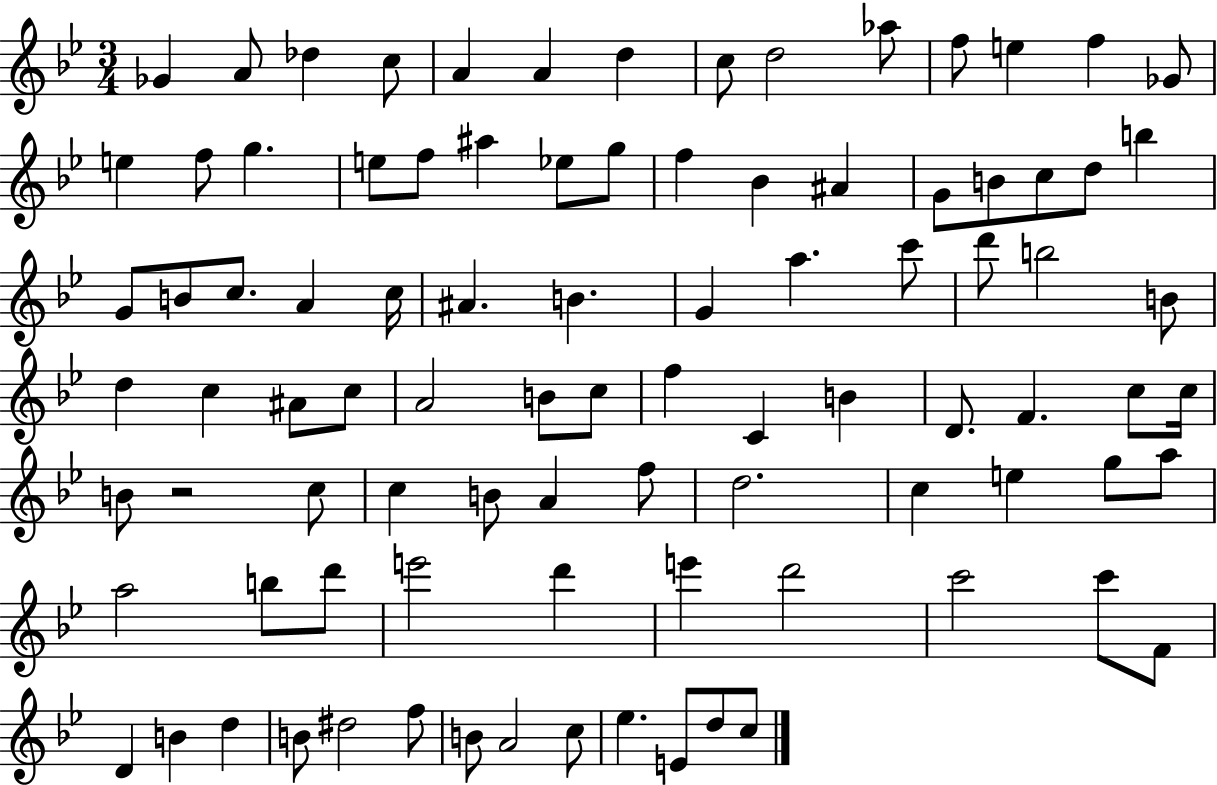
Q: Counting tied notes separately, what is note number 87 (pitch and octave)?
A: C5